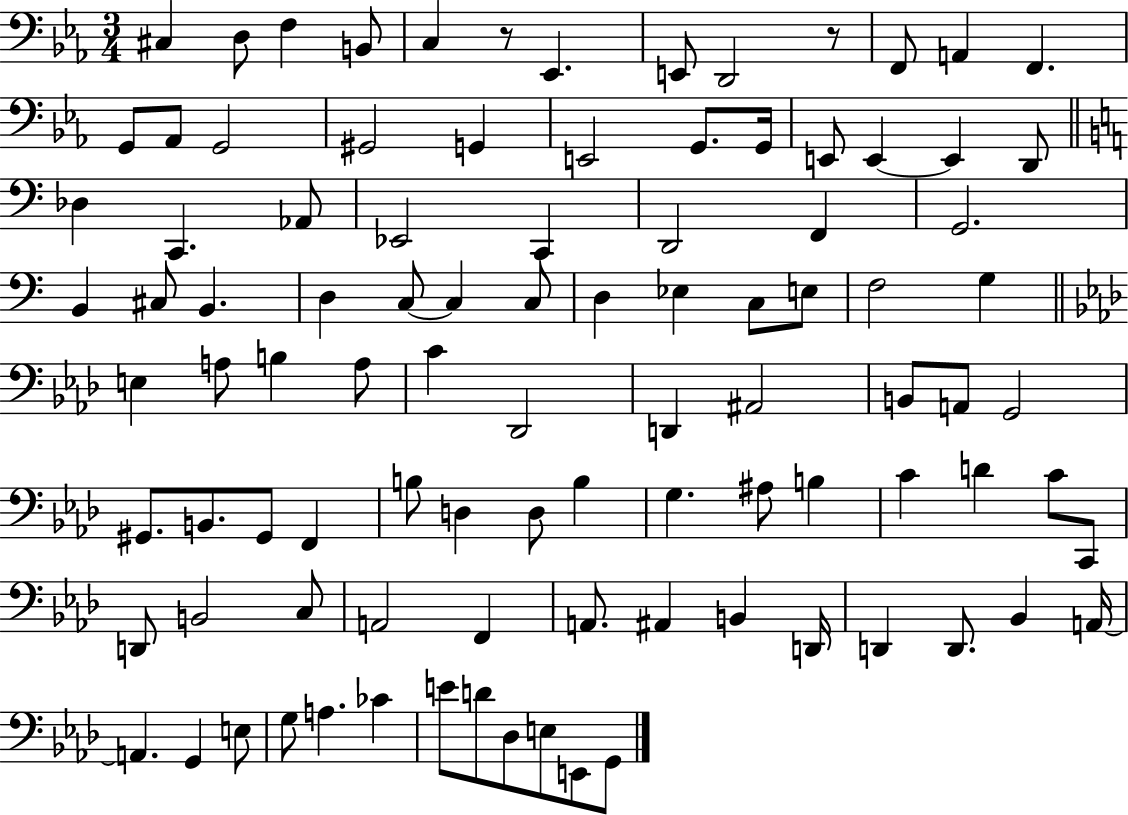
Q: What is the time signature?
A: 3/4